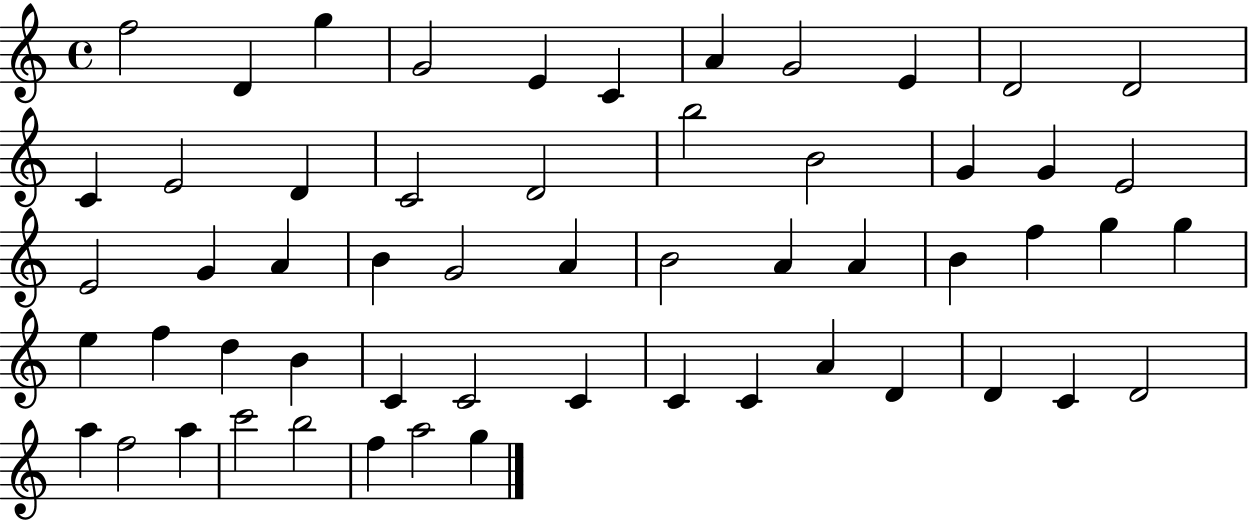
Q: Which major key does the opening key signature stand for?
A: C major